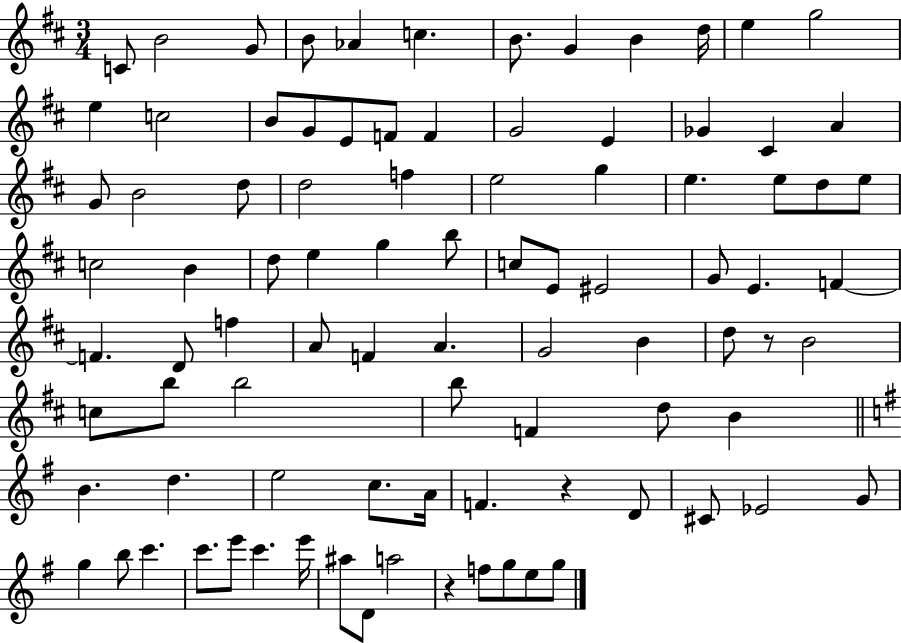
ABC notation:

X:1
T:
M:3/4
L:1/8
K:D
=C B4 G | B _A2 =c3 | B3/2 G2 B2 d/2 | e2 g4 |
e2 =c4 | B G E =F =F2 | G4 E2 | _G2 C2 A2 |
G B4 d | d4 =f2 | e4 g2 | e3 e d e |
=c4 B2 | d e2 g2 b | =c E ^E4 | G E3 =F2- |
=F3 D =f2 | A =F2 A3 | G4 B2 | d z B4 |
=c b b4 | b =F2 d B2 ||
K:G
B3 d3 | e4 c3/2 A/2 | =F3 z2 D | ^C _E4 G |
g2 b c'3 | c'3/2 e' c'3 e'/2 | ^a D =a4 | z2 =f g e g |]